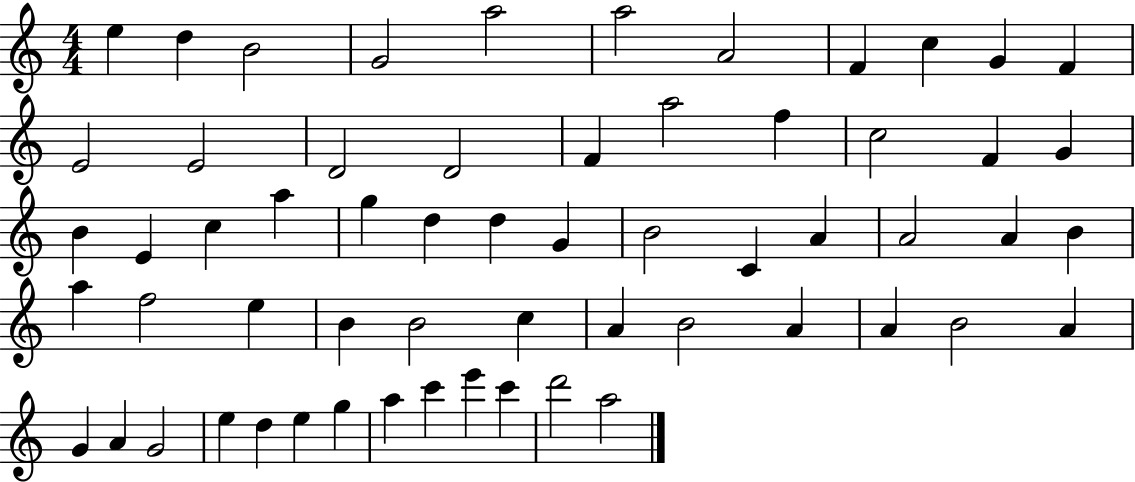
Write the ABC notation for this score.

X:1
T:
M:4/4
L:1/8
K:C
e2 d2 B4 | G4 a4 | a4 A4 | F2 c2 G2 F2 |
E4 E4 | D4 D4 | F2 a4 f2 | c4 F2 G2 |
B2 E2 c2 a2 | g2 d2 d2 G2 | B4 C2 A2 | A4 A2 B2 |
a2 f4 e2 | B2 B4 c2 | A2 B4 A2 | A2 B4 A2 |
G2 A2 G4 | e2 d2 e2 g2 | a2 c'2 e'2 c'2 | d'4 a4 |]